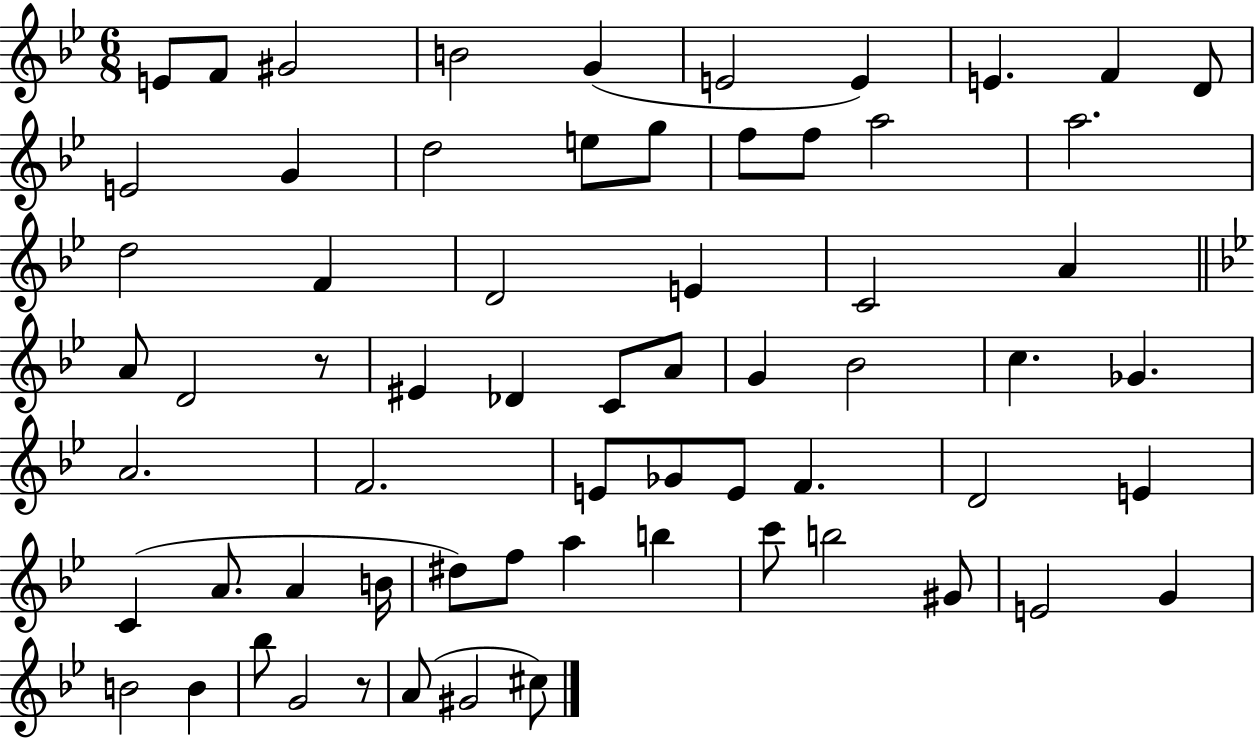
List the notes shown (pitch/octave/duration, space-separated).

E4/e F4/e G#4/h B4/h G4/q E4/h E4/q E4/q. F4/q D4/e E4/h G4/q D5/h E5/e G5/e F5/e F5/e A5/h A5/h. D5/h F4/q D4/h E4/q C4/h A4/q A4/e D4/h R/e E#4/q Db4/q C4/e A4/e G4/q Bb4/h C5/q. Gb4/q. A4/h. F4/h. E4/e Gb4/e E4/e F4/q. D4/h E4/q C4/q A4/e. A4/q B4/s D#5/e F5/e A5/q B5/q C6/e B5/h G#4/e E4/h G4/q B4/h B4/q Bb5/e G4/h R/e A4/e G#4/h C#5/e